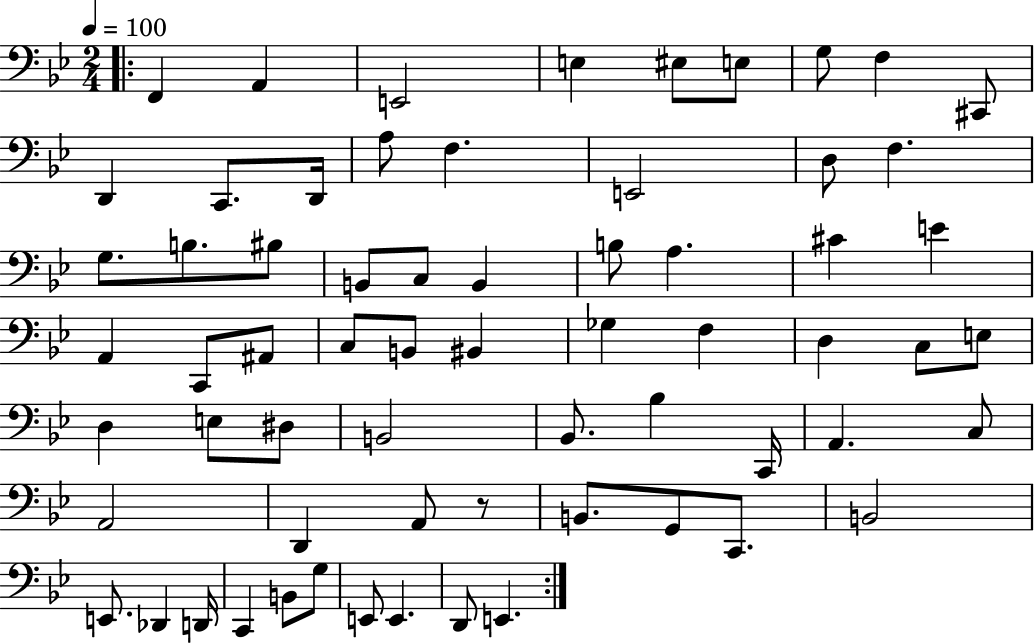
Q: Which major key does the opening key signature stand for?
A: Bb major